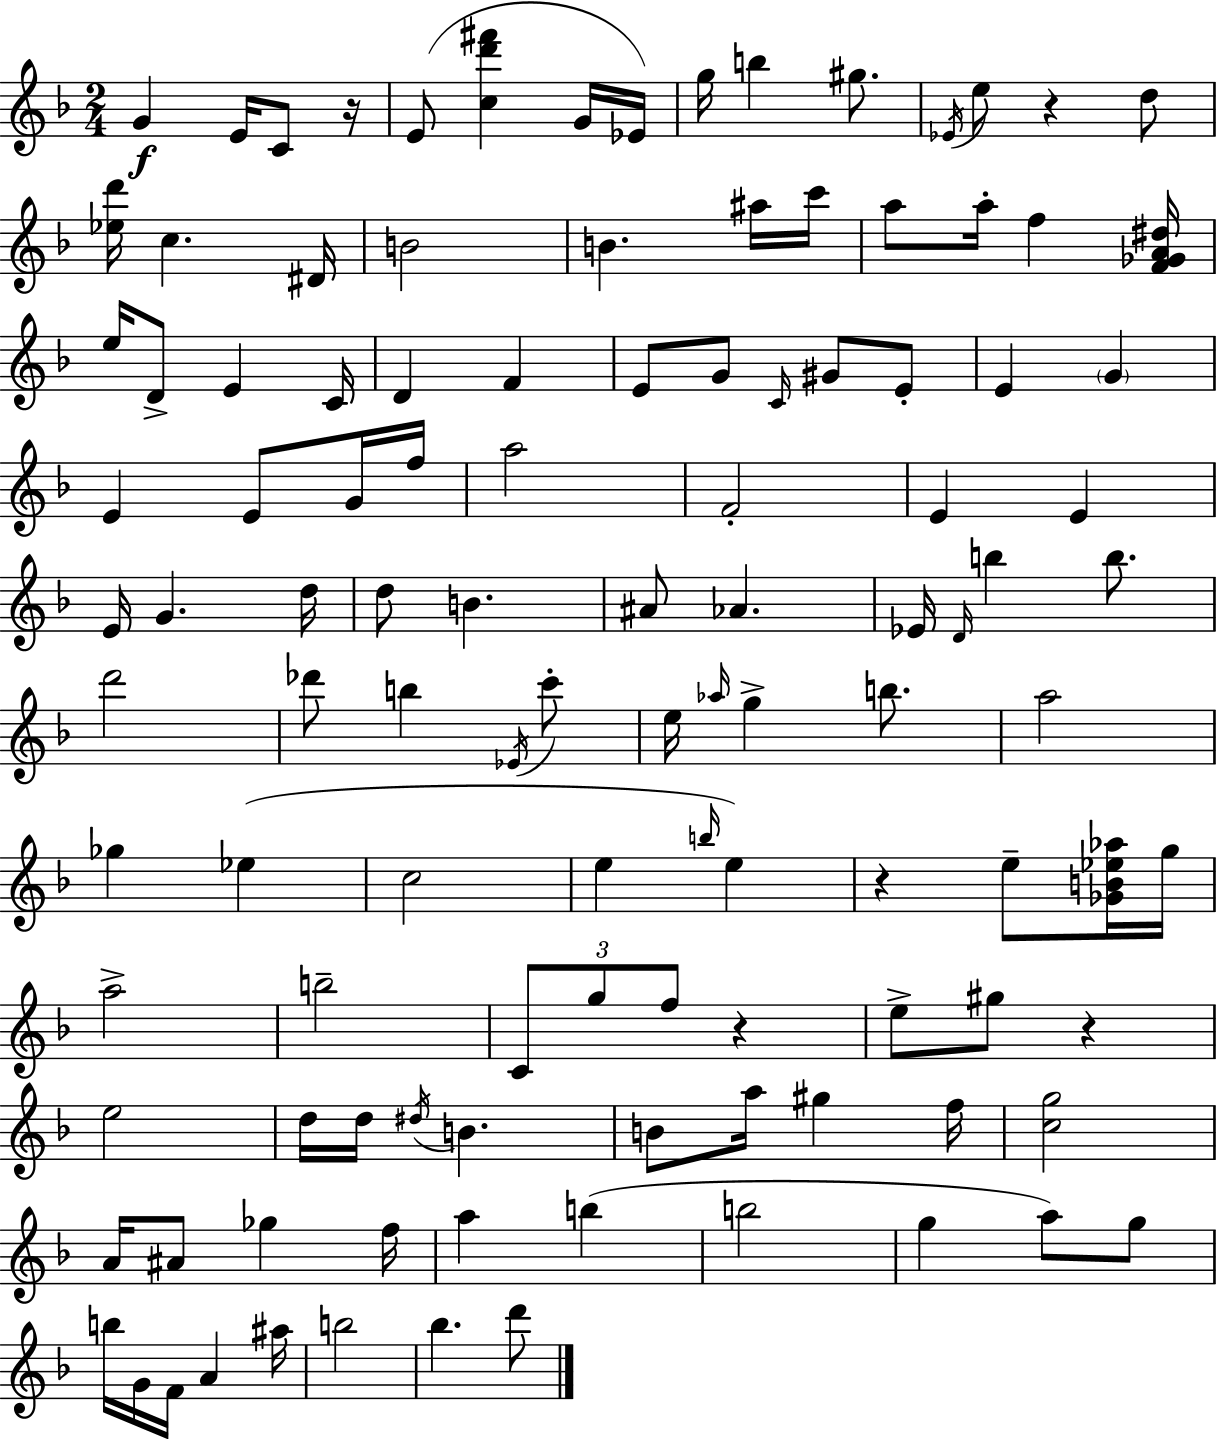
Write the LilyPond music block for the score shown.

{
  \clef treble
  \numericTimeSignature
  \time 2/4
  \key f \major
  g'4\f e'16 c'8 r16 | e'8( <c'' d''' fis'''>4 g'16 ees'16) | g''16 b''4 gis''8. | \acciaccatura { ees'16 } e''8 r4 d''8 | \break <ees'' d'''>16 c''4. dis'16 | b'2 | b'4. ais''16 c'''16 | a''8 a''16-. f''4 <f' ges' a' dis''>16 | \break e''16 d'8-> e'4 c'16 | d'4 f'4 | e'8 g'8 \grace { c'16 } gis'8 e'8-. | e'4 \parenthesize g'4 | \break e'4 e'8 g'16 f''16 | a''2 | f'2-. | e'4 e'4 | \break e'16 g'4. d''16 | d''8 b'4. | ais'8 aes'4. | ees'16 \grace { d'16 } b''4 b''8. | \break d'''2 | des'''8 b''4 \acciaccatura { ees'16 } c'''8-. | e''16 \grace { aes''16 } g''4-> b''8. | a''2 | \break ges''4 ees''4( | c''2 | e''4 \grace { b''16 }) e''4 | r4 e''8-- <ges' b' ees'' aes''>16 g''16 | \break a''2-> | b''2-- | \tuplet 3/2 { c'8 g''8 f''8 } r4 | e''8-> gis''8 r4 | \break e''2 | d''16 d''16 \acciaccatura { dis''16 } b'4. | b'8 a''16 gis''4 f''16 | <c'' g''>2 | \break a'16 ais'8 ges''4 f''16 | a''4 b''4( | b''2 | g''4 a''8) g''8 | \break b''16 g'16 f'16 a'4 ais''16 | b''2 | bes''4. d'''8 | \bar "|."
}